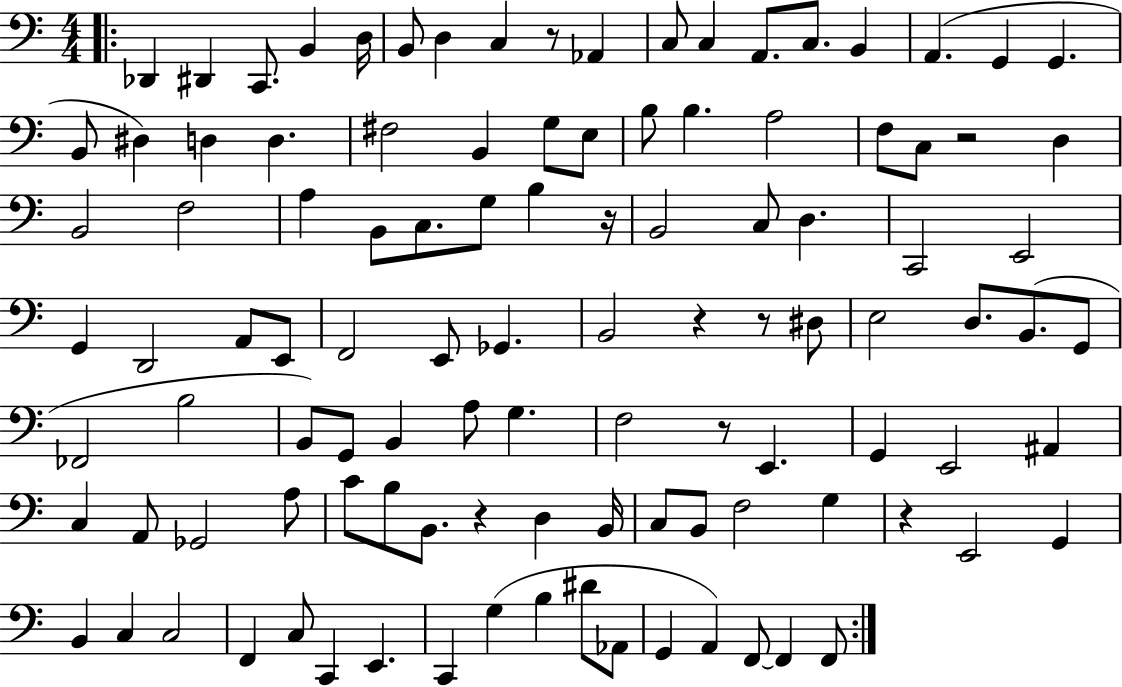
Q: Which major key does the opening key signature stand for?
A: C major